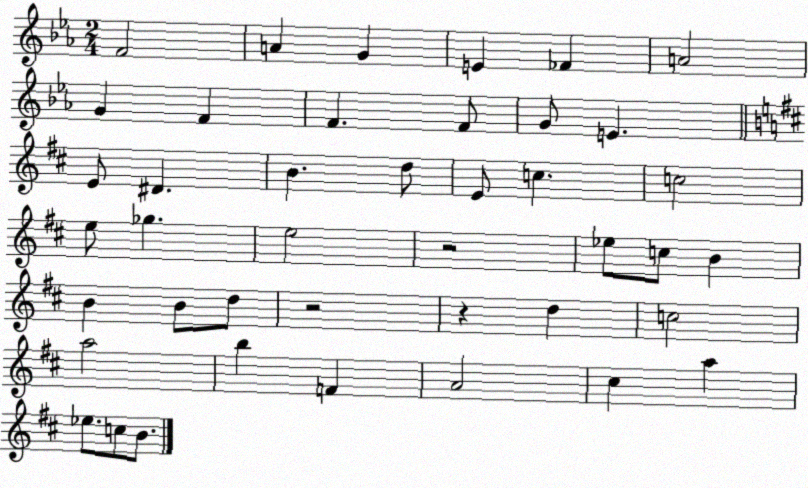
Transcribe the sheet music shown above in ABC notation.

X:1
T:
M:2/4
L:1/8
K:Eb
F4 | =A2 G2 | =E2 _F2 | =A4 |
G2 F2 | F3 F | G =E3 ||
K:D
E ^D3 | B3 d | E =c3 | =c4 |
e _g3 | e4 | z4 | _e =c B2 |
B2 B d | z4 | z2 d2 | =c4 |
a4 | b2 =F2 | A4 | c2 a2 |
_e3/2 =c B3/2 |]